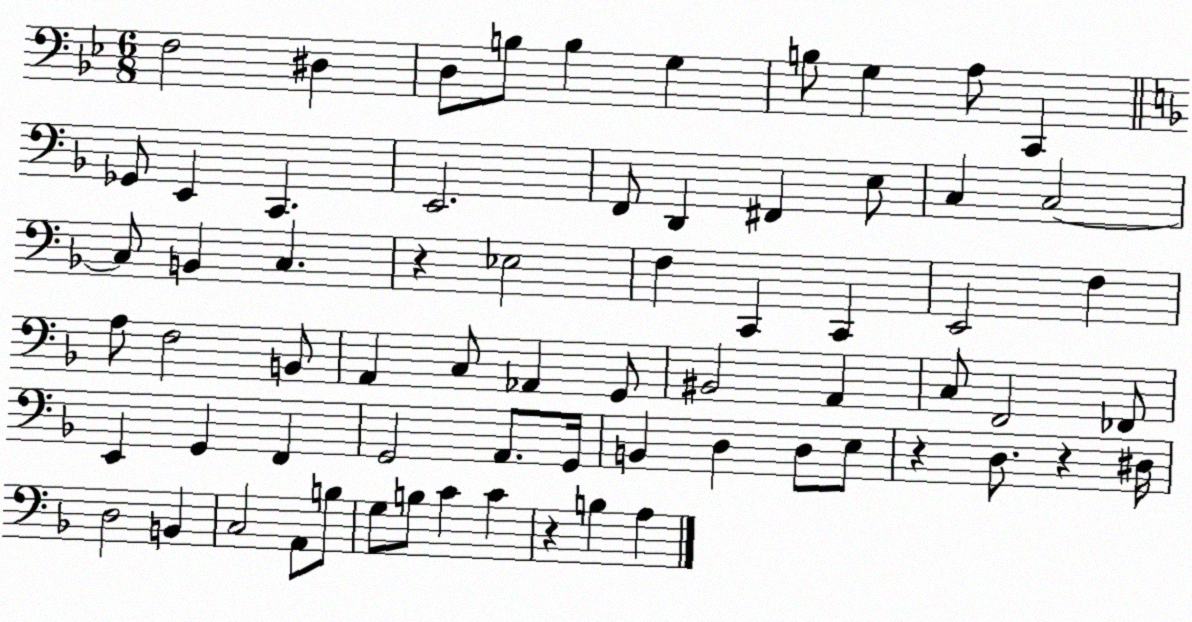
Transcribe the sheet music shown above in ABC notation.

X:1
T:
M:6/8
L:1/8
K:Bb clef=bass
F,4 ^D,2 | D, =B, =B,2 G,2 | =B, G,2 A, C,,2 ||
K:Dm clef=bass
_G,, E,,2 C,,3 | E,,6 | F,, D,,2 ^F,,2 E, | C,2 C,4- |
C, =B,,2 C,3 | z2 _E,4 | F,2 C,,2 C,,2 | E,,4 F,2 |
A, F,4 =B,, | A,,2 C, _A,,2 G,, | ^B,,4 A,,2 | C, F,,4 _F,, |
E,,2 G,,2 F,,2 | G,,4 A,,3/2 G,,/2 | =B,,2 D,2 D, E, | z2 D,3/2 z2 ^D,/2 |
D,4 =B,,2 | C,4 A,, =B, | G, =B, C2 C2 | z2 =B,2 A,2 |]